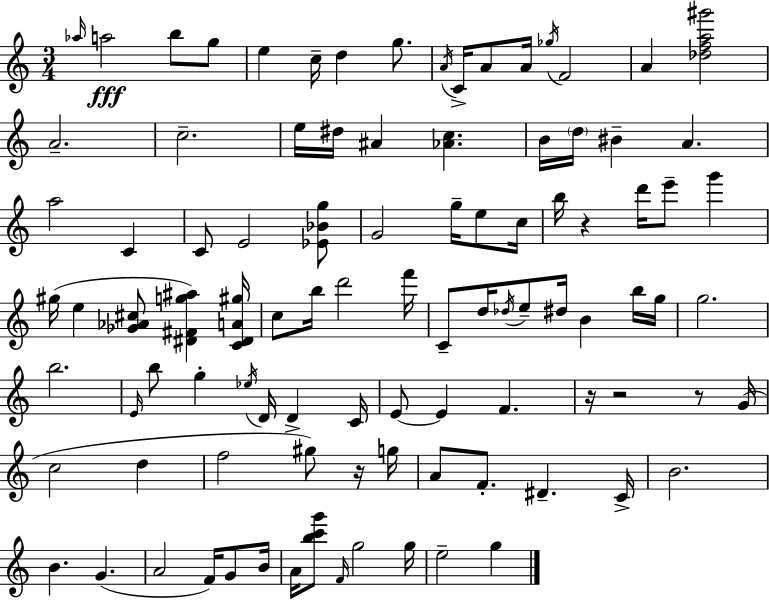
{
  \clef treble
  \numericTimeSignature
  \time 3/4
  \key c \major
  \grace { aes''16 }\fff a''2 b''8 g''8 | e''4 c''16-- d''4 g''8. | \acciaccatura { a'16 } c'16-> a'8 a'16 \acciaccatura { ges''16 } f'2 | a'4 <des'' f'' a'' gis'''>2 | \break a'2.-- | c''2.-- | e''16 dis''16 ais'4 <aes' c''>4. | b'16 \parenthesize d''16 bis'4-- a'4. | \break a''2 c'4 | c'8 e'2 <ees' bes' g''>8 | g'2 g''16-- e''8 c''16 | b''16 r4 d'''16 e'''8-- g'''4 | \break gis''16( e''4 <ges' aes' cis''>8 <dis' fis' g'' ais''>4) <c' dis' a' gis''>16 | c''8 b''16 d'''2 f'''16 | c'8-- d''16 \acciaccatura { des''16 } e''8-- dis''16 b'4 b''16 g''16 | g''2. | \break b''2. | \grace { e'16 } b''8 g''4-. \acciaccatura { ees''16 } d'16 d'4-> c'16 | e'8~ e'4 f'4. | r16 r2 r8 g'16( | \break c''2 d''4 | f''2 gis''8) r16 g''16 | a'8 f'8.-. dis'4.-- c'16-> | b'2. | \break b'4. g'4.( | a'2 f'16) g'8 b'16 | a'16 <b'' c''' g'''>8 \grace { f'16 } g''2 g''16 | e''2-- g''4 | \break \bar "|."
}